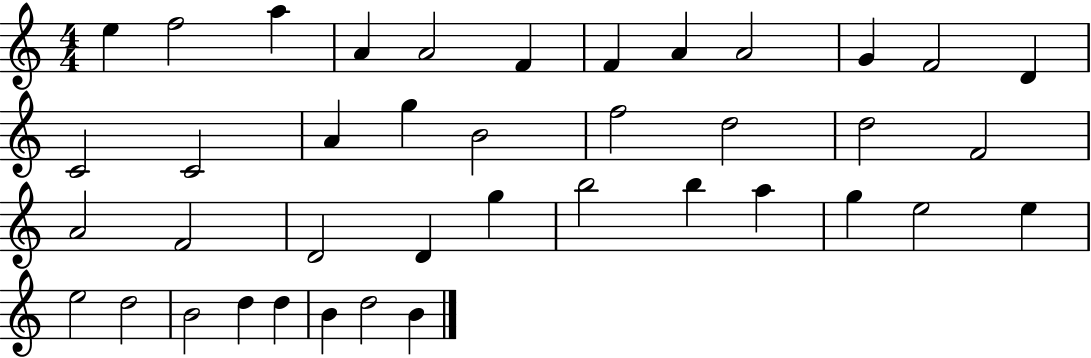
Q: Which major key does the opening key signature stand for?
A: C major